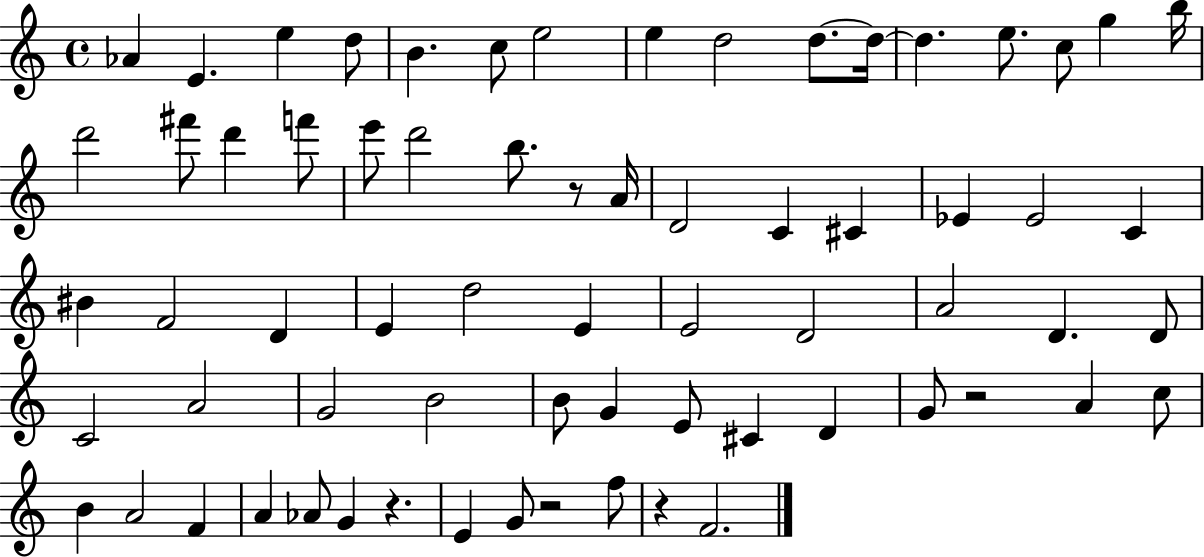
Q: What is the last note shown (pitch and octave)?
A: F4